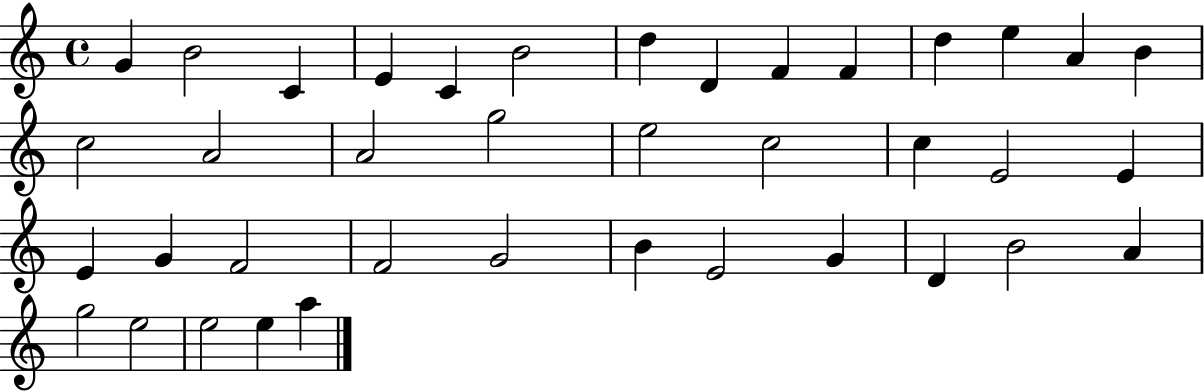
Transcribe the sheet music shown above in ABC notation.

X:1
T:
M:C
L:1/8
K:C
G2 B4 C2 | E2 C2 B4 | d2 D2 F2 F2 | d2 e2 A2 B2 |
c4 A4 | A4 g4 | e4 c4 | c2 E4 E2 |
E2 G2 F4 | F4 G4 | B2 E4 G2 | D2 B4 A2 |
g4 e4 | e4 e2 a2 |]